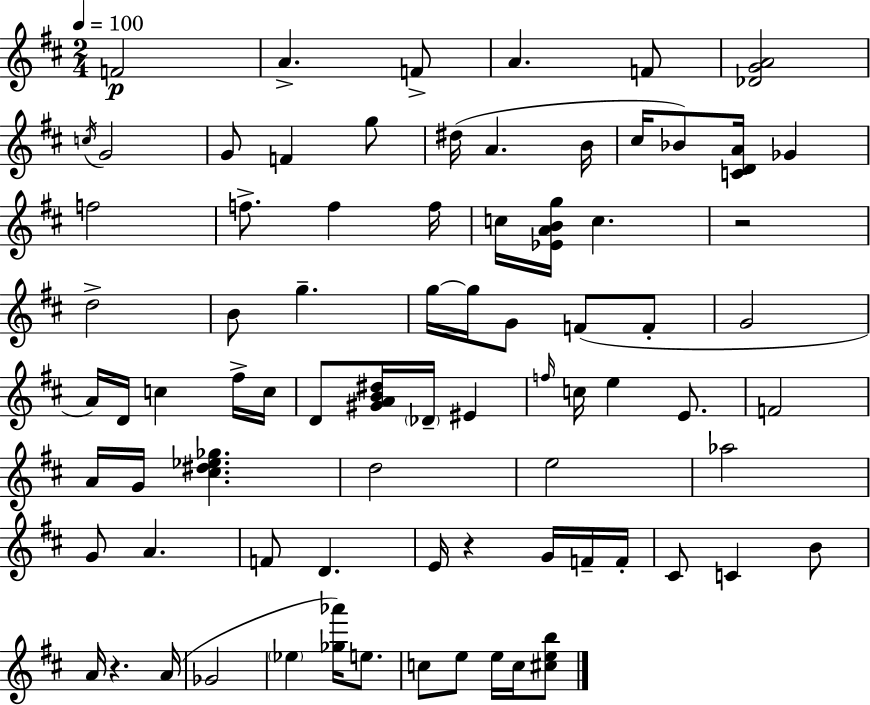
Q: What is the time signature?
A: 2/4